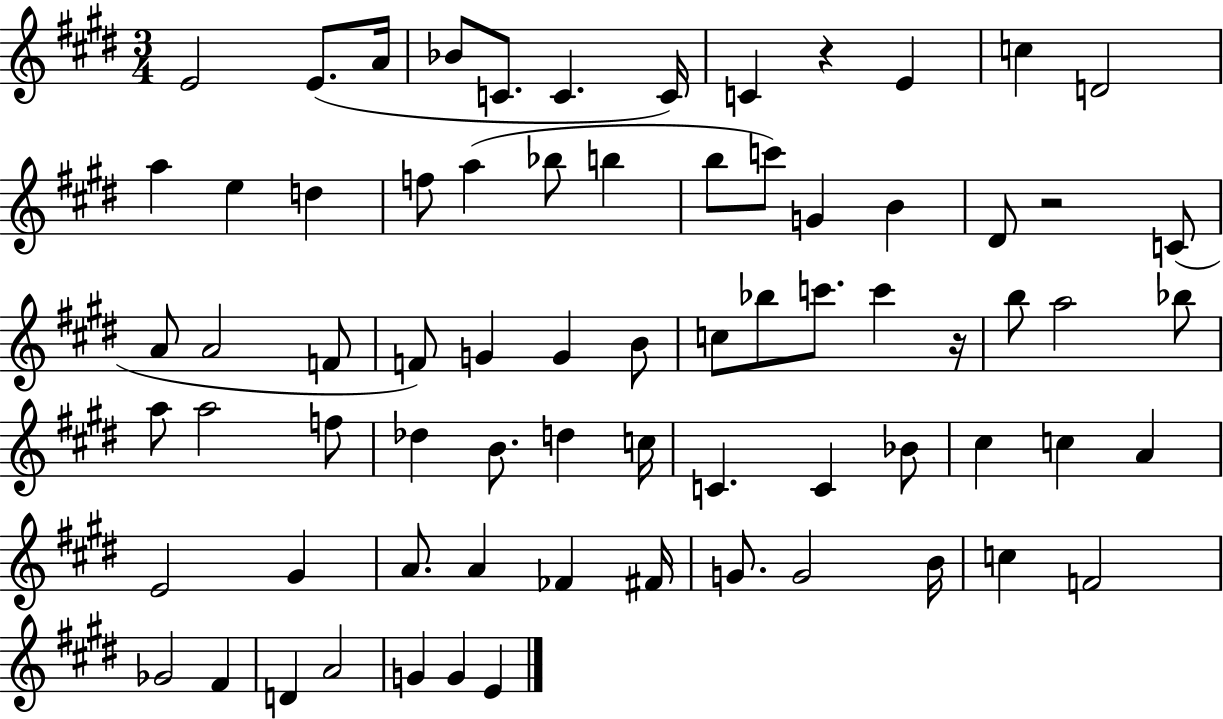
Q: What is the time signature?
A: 3/4